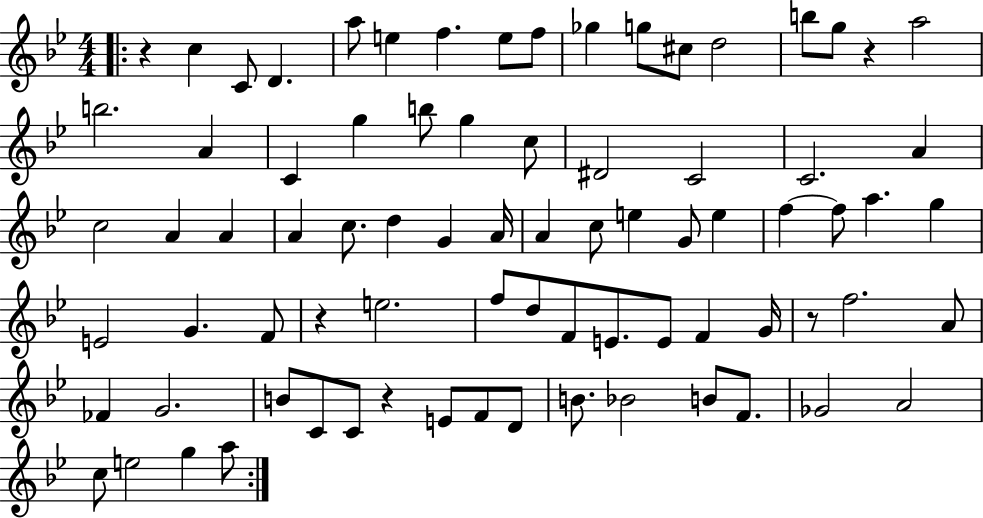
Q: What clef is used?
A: treble